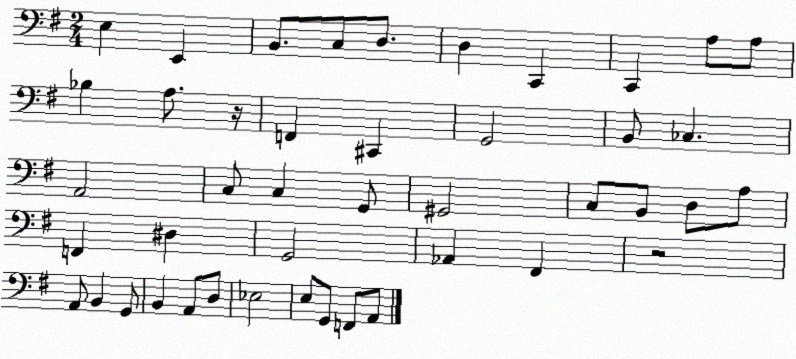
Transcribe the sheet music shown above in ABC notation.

X:1
T:
M:2/4
L:1/8
K:G clef=bass
E,2 E,,2 | B,,3/2 C, D,3/2 | D,2 C,,2 | C,,2 A, A, |
_B,2 A,3/2 z/2 | =F,,2 ^C,,2 | G,,4 | B,, _C,3 |
A,,4 | C, C,2 G,, | ^G,,4 | C, B,, D, A, |
=F,,2 ^D,2 | G,,4 | _A,,2 F,,2 | z4 |
A,, B,,2 G,, | B,,2 A,, D, | _E,4 | E, G,, =F,, A,, |]